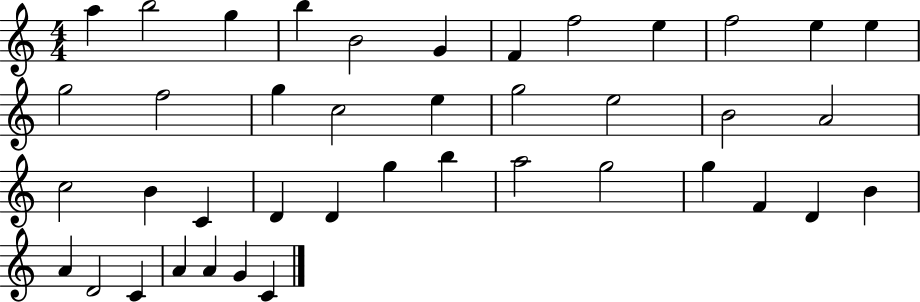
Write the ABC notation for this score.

X:1
T:
M:4/4
L:1/8
K:C
a2 b4 g2 | b2 B4 G2 | F2 f4 e2 | f4 e2 e2 |
g4 f4 | g2 c4 e2 | g4 e4 | B4 A4 |
c4 B2 C2 | D2 D2 g2 b2 | a4 g4 | g2 F2 D2 B2 |
A2 D4 C2 | A2 A2 G2 C2 |]